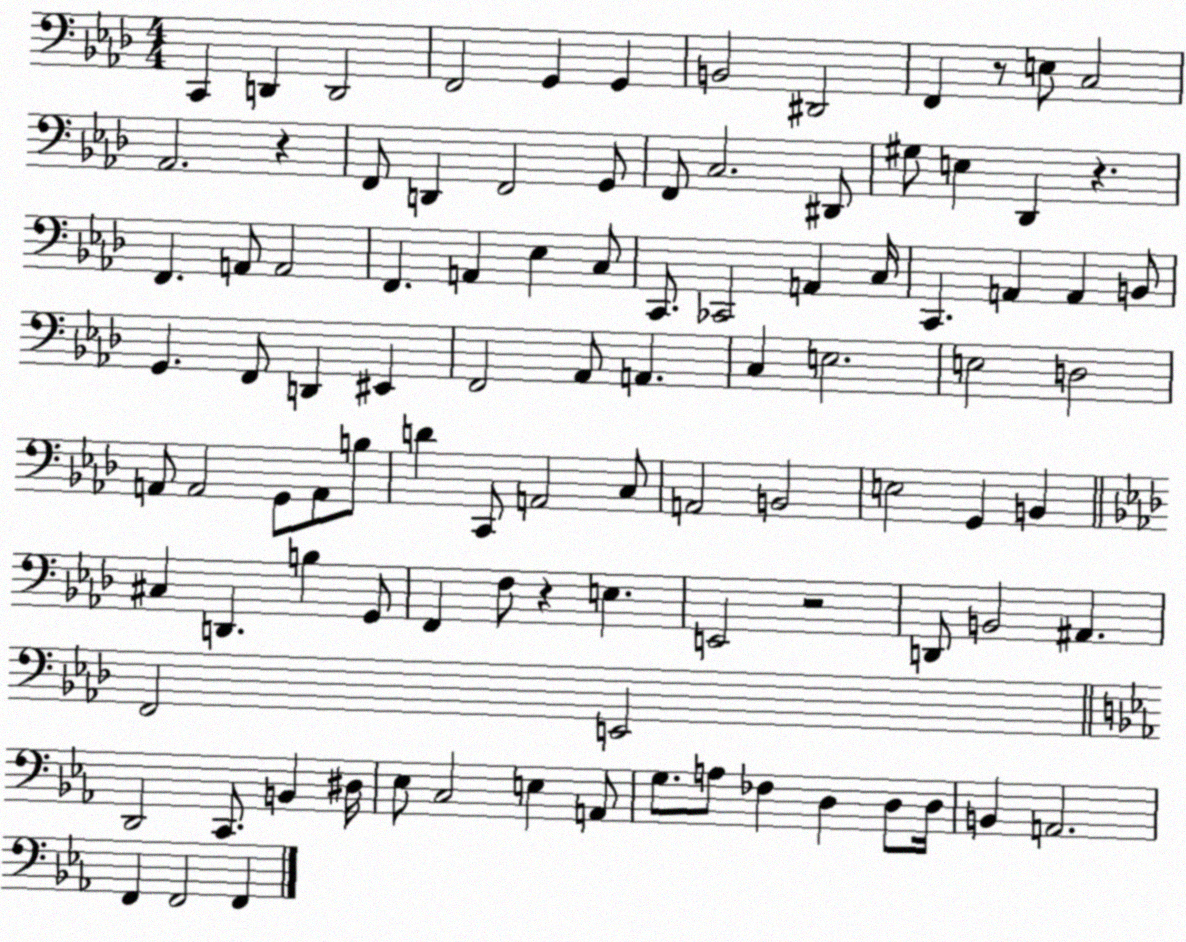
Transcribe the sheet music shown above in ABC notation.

X:1
T:
M:4/4
L:1/8
K:Ab clef=bass
C,,2 =D,,2 =D,,4 | F,,4 G,,2 G,,2 | =B,,4 ^D,,4 | F,,2 z =E, C,4 |
A,,6 z2 | F,, =D,,2 F,,4 G,, | F,, C,6 ^D,, | ^G, =E,2 D,,2 z3 |
F,,3 =A,, =A,,4 | F,,3 =A,,2 E,2 C, | C,,3/2 _C,,4 =A,,2 =C,/2 | C,,3 =A,,2 =A,,2 =B,, |
G,,3 F,, =D,,2 ^E,,2 | F,,4 A,, =A,,3 | C,2 =E,6 | =E,4 =D,4 |
=A,, =A,,4 G,, =A,, =B, | =D2 C,, =A,,4 C, | =A,,4 =B,,4 | =E,4 G,,2 =B,,2 ||
K:Ab clef=bass
^C,2 =D,,3 =B,2 G,, | F,,2 F, z2 =E,3 | =E,,4 z4 | =D,, =B,,4 ^A,,3 |
F,,4 =E,,4 ||
K:Cm clef=bass
D,,4 C,,3/2 =B,,2 ^D,/2 | E, C,4 =E,2 =A,, | G,3/2 =A, _F,2 D,2 D, D,/2 | =B,,2 =A,,6 |
F,,2 F,,4 F,,2 |]